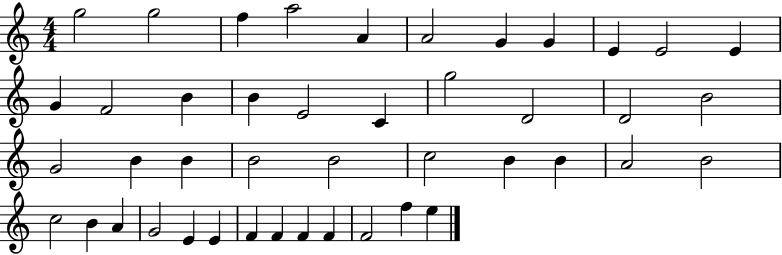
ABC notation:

X:1
T:
M:4/4
L:1/8
K:C
g4 g4 | f2 a4 A2 | A4 G2 G2 | E2 E4 E2 |
G2 F4 B2 | B2 E4 C2 | g4 D4 | D4 B4 |
G4 B2 B2 | B4 B4 | c4 B2 B2 | A4 B4 |
c4 B2 A2 | G4 E2 E2 | F2 F2 F2 F2 | F4 f2 e2 |]